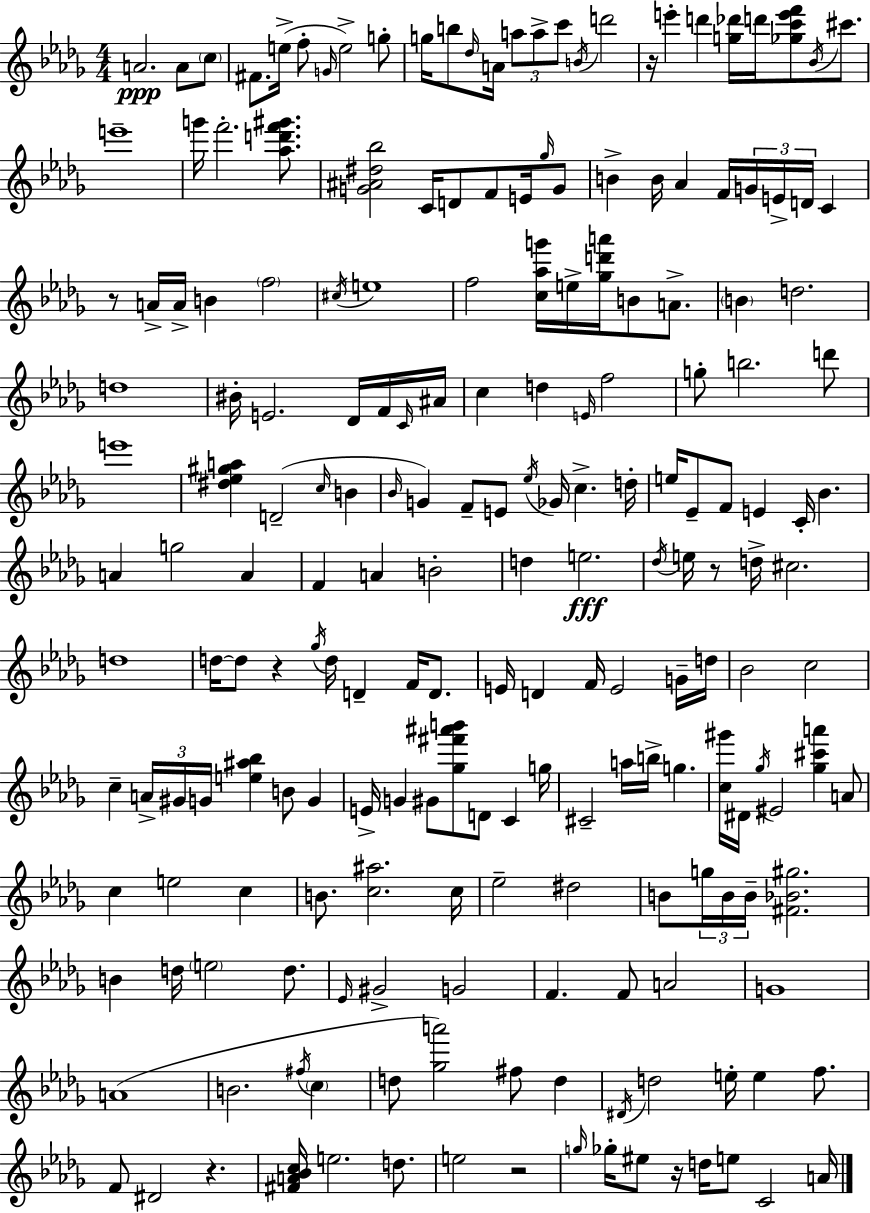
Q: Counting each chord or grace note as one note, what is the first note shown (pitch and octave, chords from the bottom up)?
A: A4